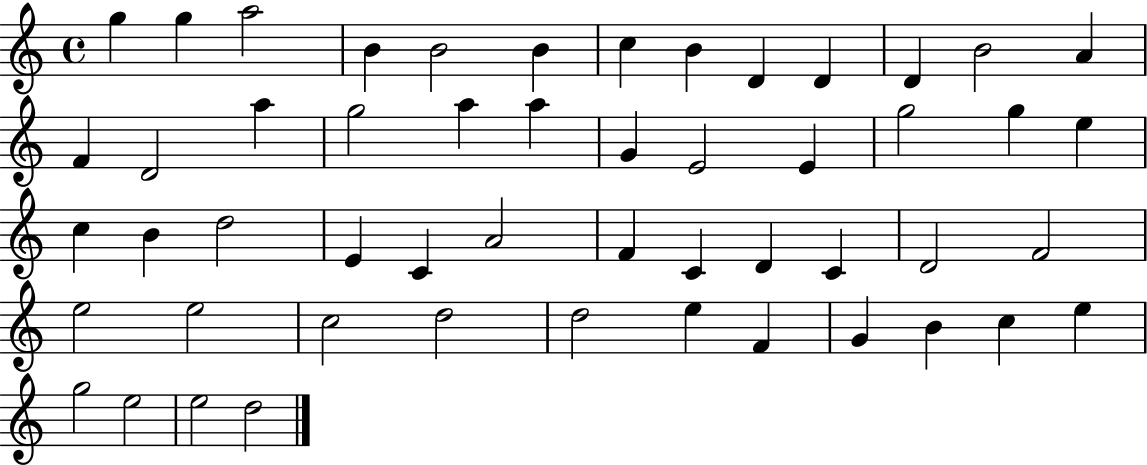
G5/q G5/q A5/h B4/q B4/h B4/q C5/q B4/q D4/q D4/q D4/q B4/h A4/q F4/q D4/h A5/q G5/h A5/q A5/q G4/q E4/h E4/q G5/h G5/q E5/q C5/q B4/q D5/h E4/q C4/q A4/h F4/q C4/q D4/q C4/q D4/h F4/h E5/h E5/h C5/h D5/h D5/h E5/q F4/q G4/q B4/q C5/q E5/q G5/h E5/h E5/h D5/h